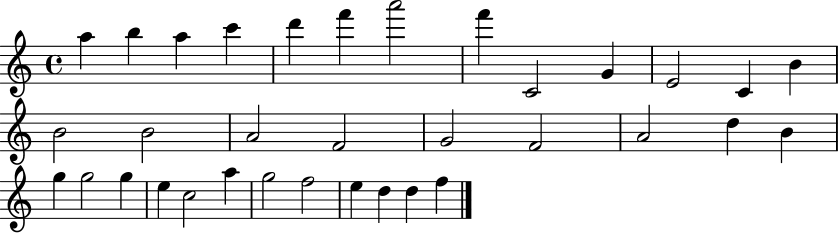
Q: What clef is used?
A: treble